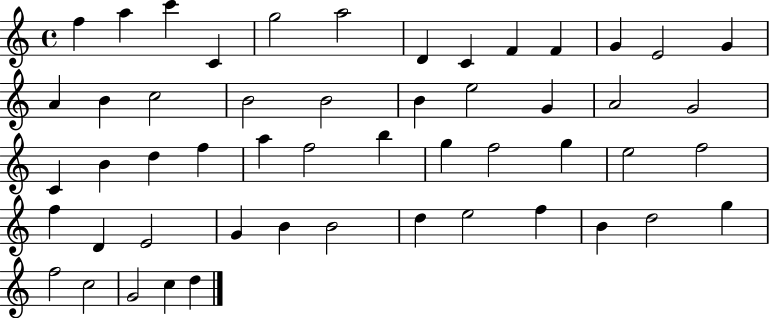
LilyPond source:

{
  \clef treble
  \time 4/4
  \defaultTimeSignature
  \key c \major
  f''4 a''4 c'''4 c'4 | g''2 a''2 | d'4 c'4 f'4 f'4 | g'4 e'2 g'4 | \break a'4 b'4 c''2 | b'2 b'2 | b'4 e''2 g'4 | a'2 g'2 | \break c'4 b'4 d''4 f''4 | a''4 f''2 b''4 | g''4 f''2 g''4 | e''2 f''2 | \break f''4 d'4 e'2 | g'4 b'4 b'2 | d''4 e''2 f''4 | b'4 d''2 g''4 | \break f''2 c''2 | g'2 c''4 d''4 | \bar "|."
}